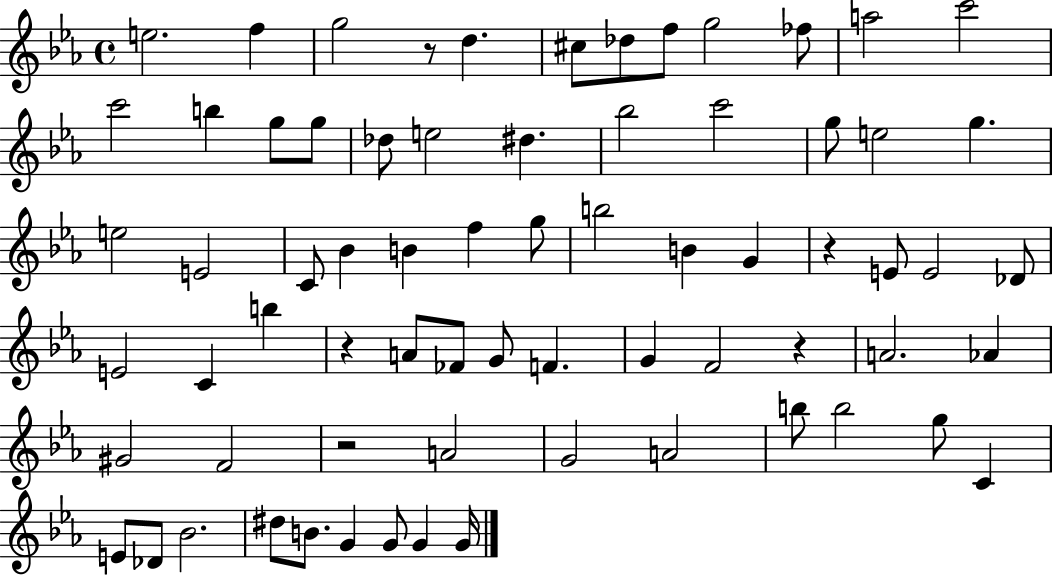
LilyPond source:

{
  \clef treble
  \time 4/4
  \defaultTimeSignature
  \key ees \major
  e''2. f''4 | g''2 r8 d''4. | cis''8 des''8 f''8 g''2 fes''8 | a''2 c'''2 | \break c'''2 b''4 g''8 g''8 | des''8 e''2 dis''4. | bes''2 c'''2 | g''8 e''2 g''4. | \break e''2 e'2 | c'8 bes'4 b'4 f''4 g''8 | b''2 b'4 g'4 | r4 e'8 e'2 des'8 | \break e'2 c'4 b''4 | r4 a'8 fes'8 g'8 f'4. | g'4 f'2 r4 | a'2. aes'4 | \break gis'2 f'2 | r2 a'2 | g'2 a'2 | b''8 b''2 g''8 c'4 | \break e'8 des'8 bes'2. | dis''8 b'8. g'4 g'8 g'4 g'16 | \bar "|."
}